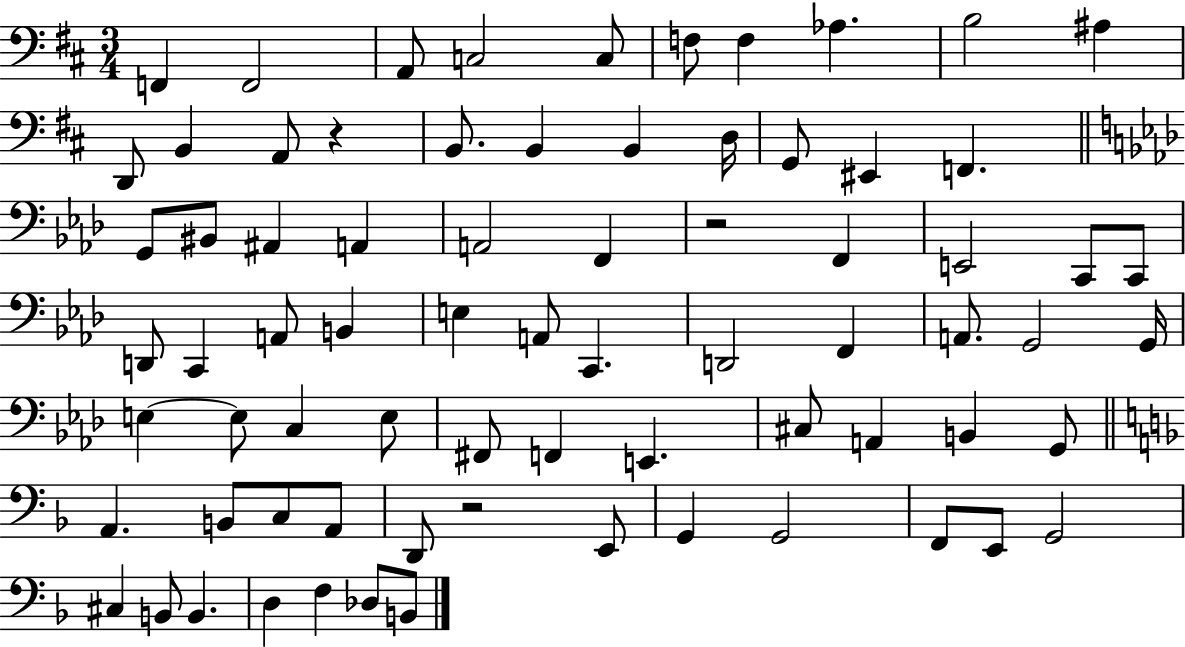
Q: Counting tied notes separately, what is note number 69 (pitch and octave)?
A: F3